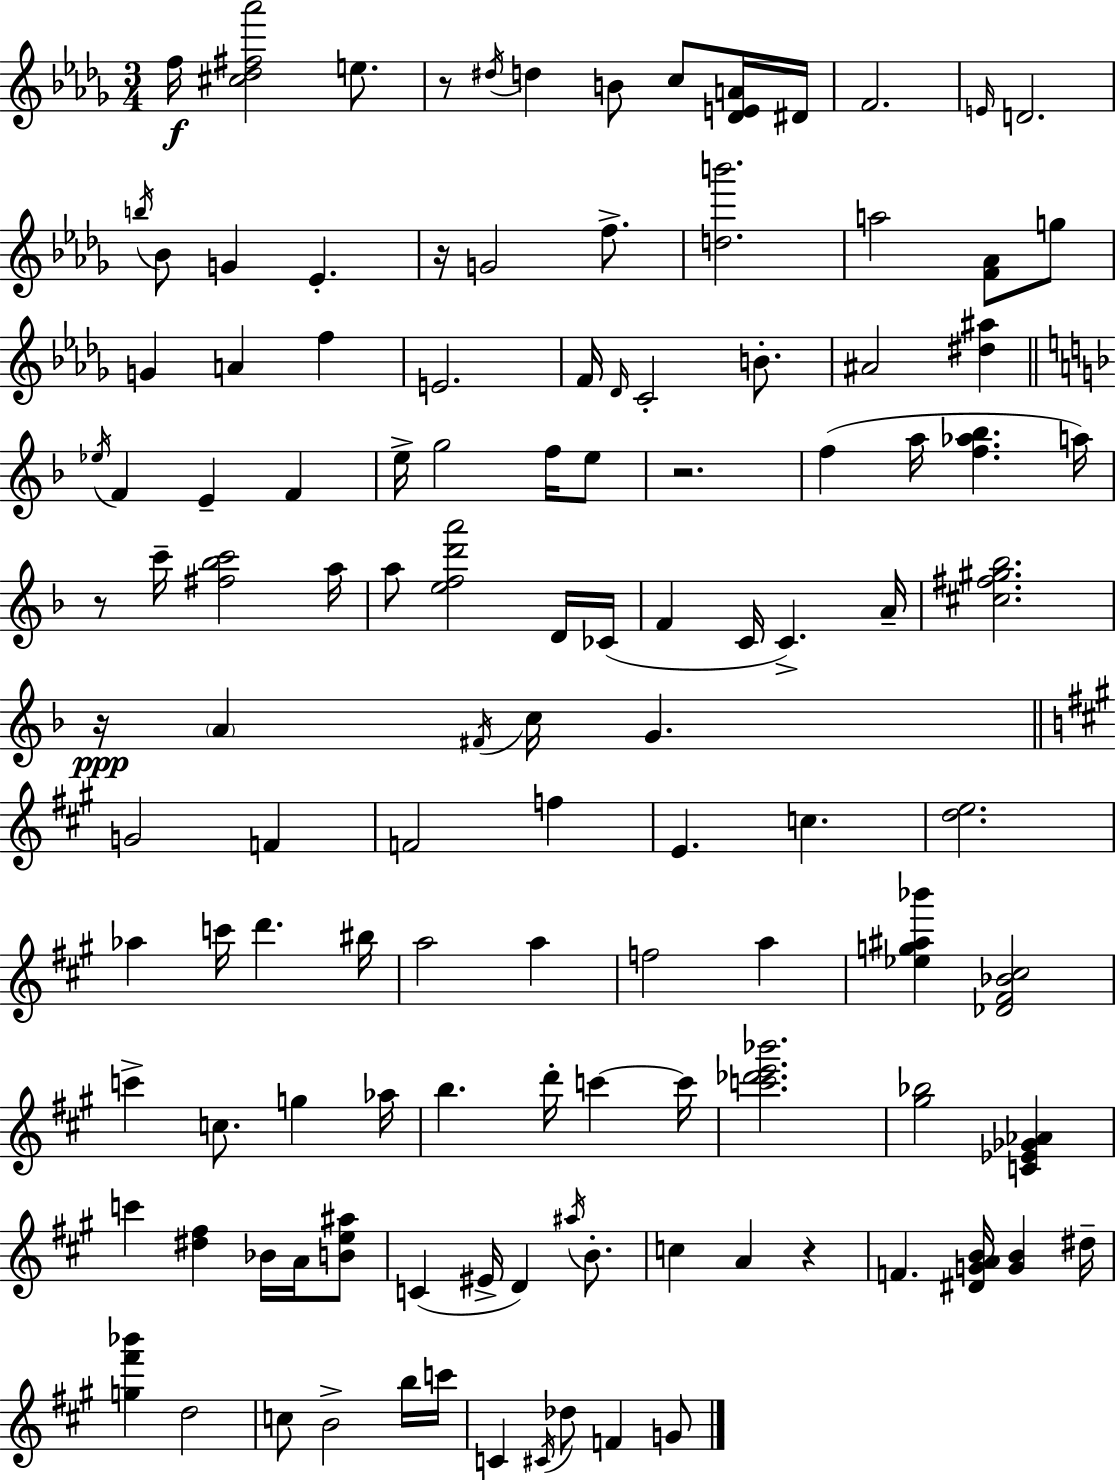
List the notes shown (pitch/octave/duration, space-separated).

F5/s [C#5,Db5,F#5,Ab6]/h E5/e. R/e {D#5/s} D5/q B4/e C5/e [Db4,E4,A4]/s D#4/s F4/h. {E4/s} D4/h. {B5/s} Bb4/e G4/q Eb4/q. R/s G4/h F5/e. [D5,B6]/h. A5/h [F4,Ab4]/e G5/e G4/q A4/q F5/q E4/h. F4/s {Db4/s} C4/h B4/e. A#4/h [D#5,A#5]/q {Eb5/s} F4/q E4/q F4/q E5/s G5/h F5/s E5/e R/h. F5/q A5/s [F5,Ab5,Bb5]/q. A5/s R/e C6/s [F#5,Bb5,C6]/h A5/s A5/e [E5,F5,D6,A6]/h D4/s Cb4/s F4/q C4/s C4/q. A4/s [C#5,F#5,G#5,Bb5]/h. R/s A4/q {F#4/s} C5/s G4/q. G4/h F4/q F4/h F5/q E4/q. C5/q. [D5,E5]/h. Ab5/q C6/s D6/q. B#5/s A5/h A5/q F5/h A5/q [Eb5,G5,A#5,Bb6]/q [Db4,F#4,Bb4,C#5]/h C6/q C5/e. G5/q Ab5/s B5/q. D6/s C6/q C6/s [C6,Db6,E6,Bb6]/h. [G#5,Bb5]/h [C4,Eb4,Gb4,Ab4]/q C6/q [D#5,F#5]/q Bb4/s A4/s [B4,E5,A#5]/e C4/q E#4/s D4/q {A#5/s} B4/e. C5/q A4/q R/q F4/q. [D#4,G4,A4,B4]/s [G4,B4]/q D#5/s [G5,F#6,Bb6]/q D5/h C5/e B4/h B5/s C6/s C4/q {C#4/s} Db5/e F4/q G4/e